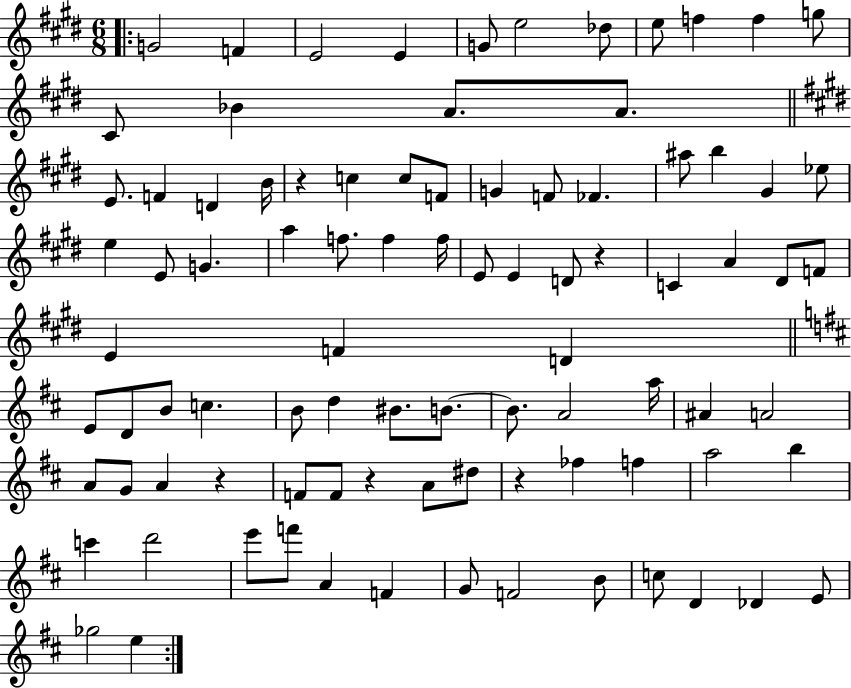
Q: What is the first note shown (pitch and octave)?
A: G4